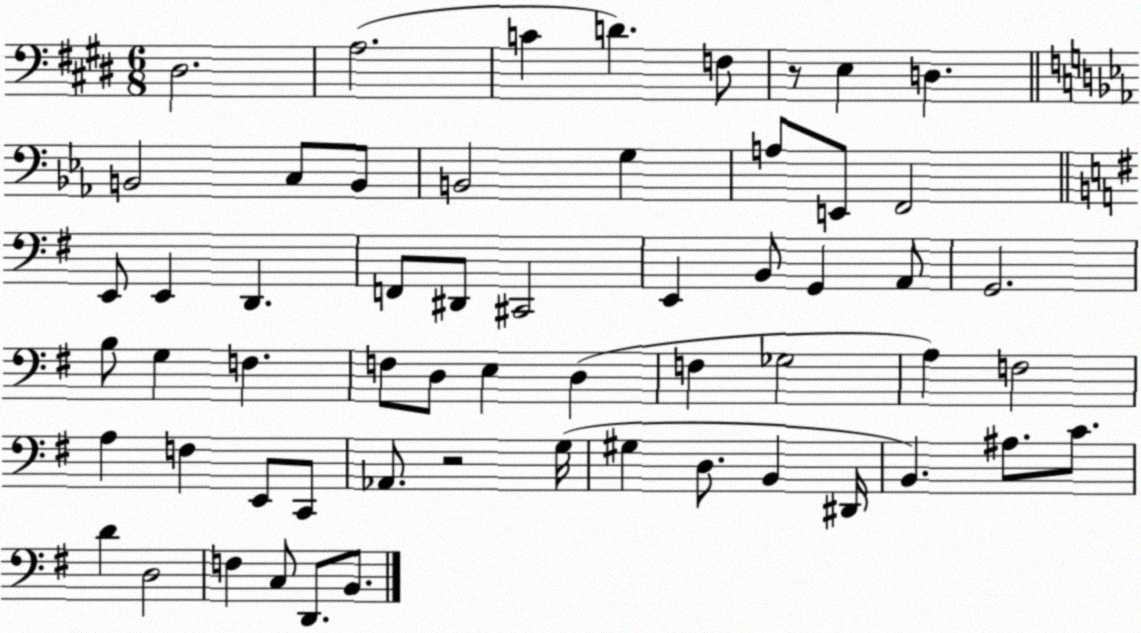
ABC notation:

X:1
T:
M:6/8
L:1/8
K:E clef=bass
D,6 | (A,6 | =C2 =D3) =F, | z E,2 =D,3 ||
K:Eb clef=bass
=B,,4 C, =B,, | =B,,4 G,2 | =A, =E,, F,,4 ||
K:G clef=bass
E,, E,,2 D,,3 | =F,, ^D,, ^C,,4 | E,,2 B,, G,,2 A,, | G,,6 |
B, G,2 =F,3 | =F, D, E,2 (D,2 | =F,2 _G,4 | A,2) =F,4 |
A,2 =F,2 E,, C,, | _A,,3/2 z4 (G,/2 | ^G,2 D,3/2 B,,2 ^D,,/2 | B,,3) ^A,3/2 C3/2 |
D2 D,4 | =F,2 C, D,,3/2 B,,3/2 |]